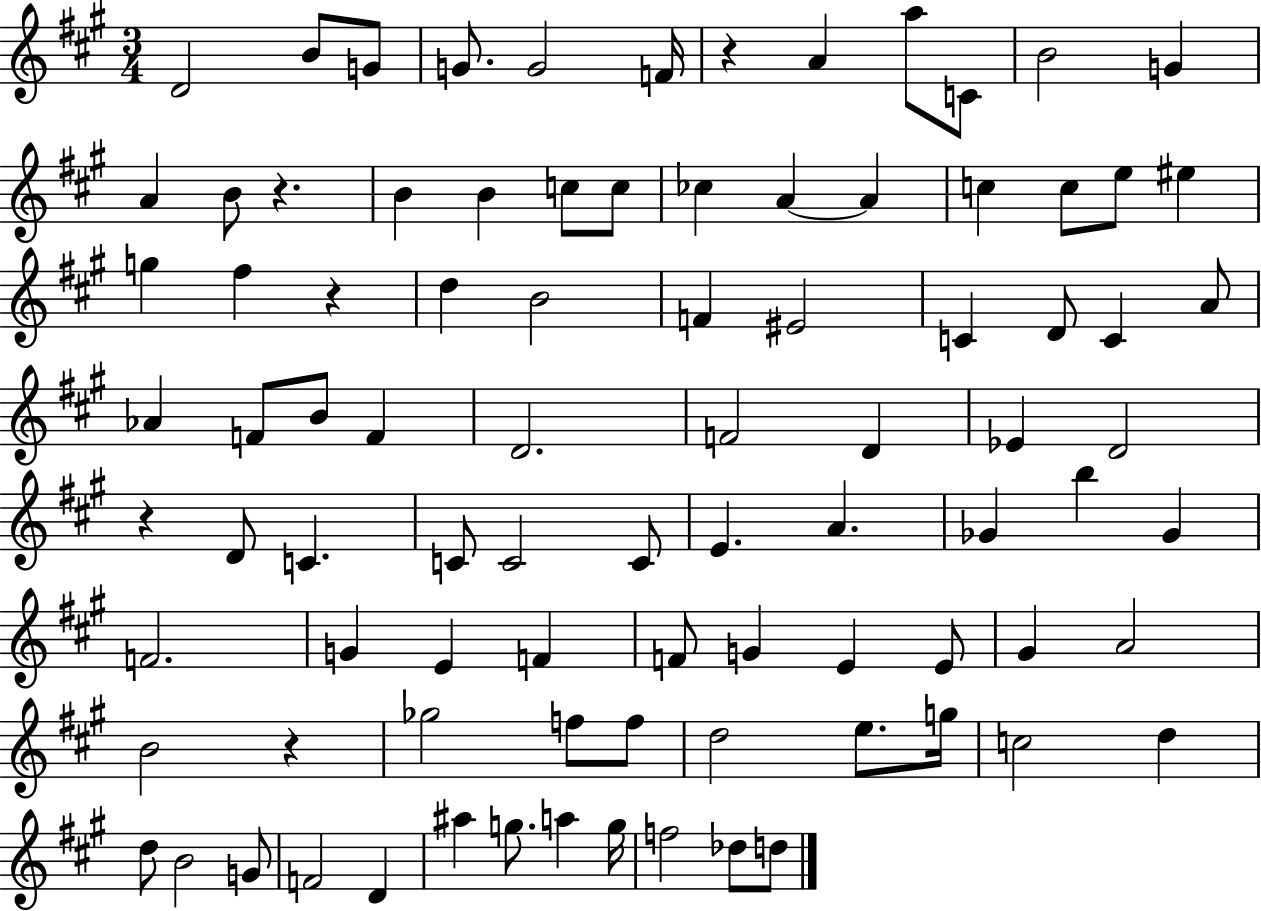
X:1
T:
M:3/4
L:1/8
K:A
D4 B =G | =G3/2 =G4 =F/2 | z2 A2 a =C | B4 =G2 |
A2 B z3 | B2 B2 =c =c | _c2 A2- A2 | =c2 =c e ^e2 |
=g2 f2 z2 | d2 B4 | =F2 ^E4 | =C2 D =C2 A |
_A2 =F B =F2 | D6 | =F4 D2 | _E2 D4 |
z2 D =C3 | =C =C4 =C | E3 A3 | _G2 b2 _G2 |
=F6 | =G2 E2 =F2 | =F =G2 E2 E | G2 A4 |
B4 z2 | _g4 =f =f | d4 e3/2 =g/2 | =c4 d2 |
d B4 =G | =F4 D2 | ^a2 =g3/2 =a2 =g/2 | =f4 _d =d |]